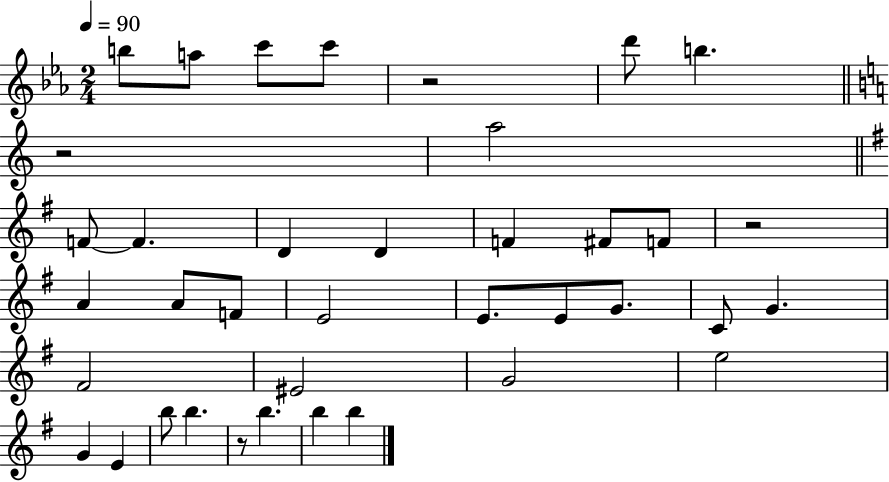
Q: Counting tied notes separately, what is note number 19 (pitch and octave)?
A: E4